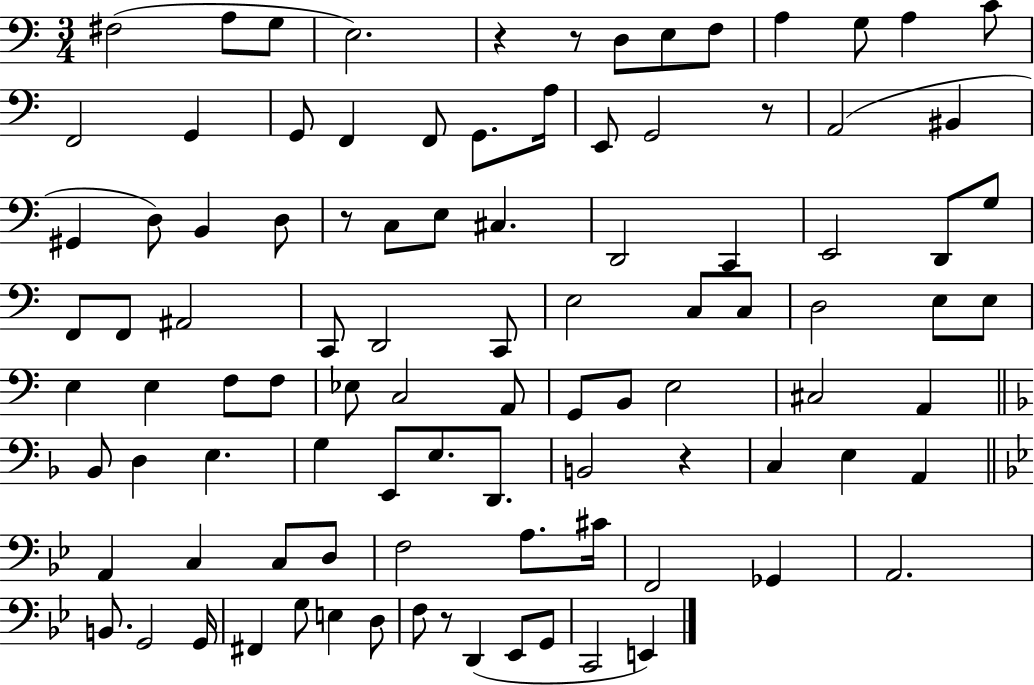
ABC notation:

X:1
T:
M:3/4
L:1/8
K:C clef=bass
(^F,4 A, G, | E,6) | z2 z D, E, F, | A,2 G, A,2 C |
F,,4 G,,2 | G,, F,,2 F,, G,,3/2 A,/2 | E,, G,,4 z | (A,,4 ^B,,2 |
^G,,2 D,) B,,2 D, | z C, E, ^C,3 | D,,4 C,,2 | E,,4 D,, G, |
F,, F,, ^A,,4 | C,, D,,4 C,, | E,4 C, C, | D,4 E, E, |
E,2 E,2 F, F, | _E, C,4 A,, | G,, B,, E,4 | ^C,4 A,,2 ||
K:F clef=bass
B,, D,2 E,3 | G,2 E,, E,3/2 D,,3/2 | =B,,4 z2 | C,2 E,2 A,,2 ||
K:Bb clef=bass
A,,2 C,2 C, D, | F,4 A,3/2 ^C/2 | F,,4 _G,,2 | A,,6 |
=B,,3/2 G,,4 G,,/2 | ^F,,2 G, =E,2 D, | F, z (D,,2 E,, G,, | C,,4 =E,,2) |]